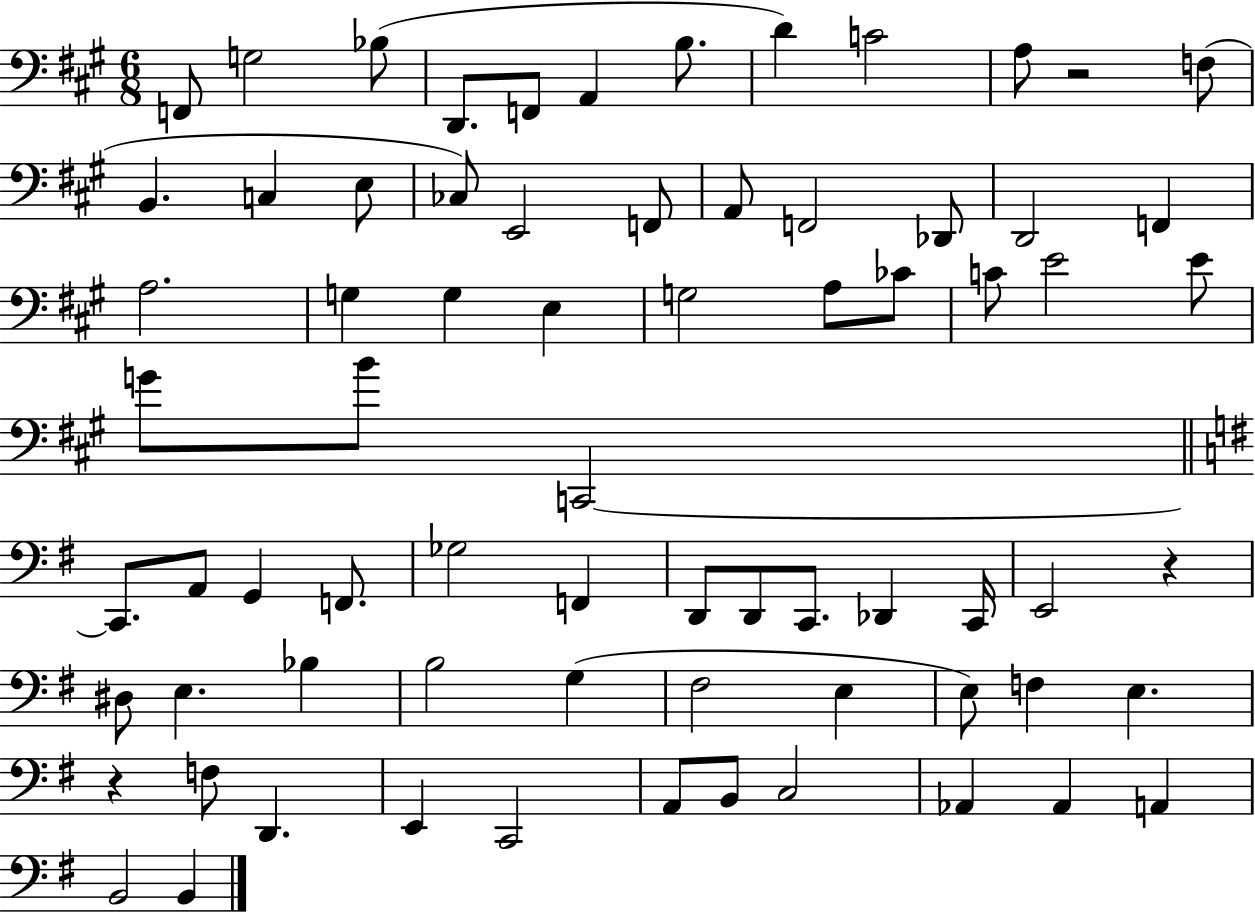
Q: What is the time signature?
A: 6/8